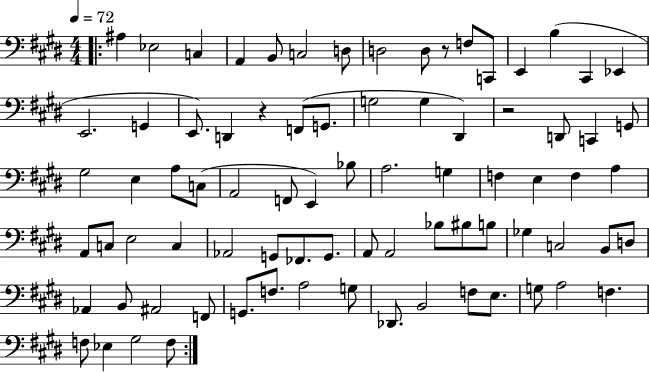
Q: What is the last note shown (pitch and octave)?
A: F3